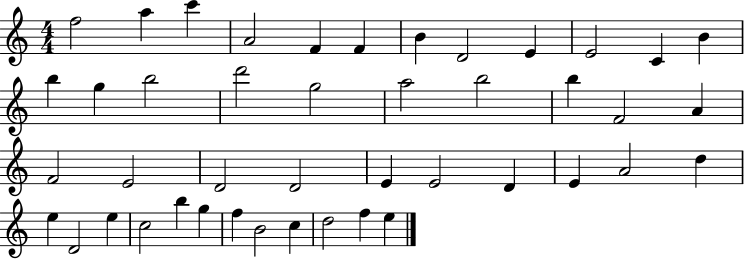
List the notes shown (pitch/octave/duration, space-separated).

F5/h A5/q C6/q A4/h F4/q F4/q B4/q D4/h E4/q E4/h C4/q B4/q B5/q G5/q B5/h D6/h G5/h A5/h B5/h B5/q F4/h A4/q F4/h E4/h D4/h D4/h E4/q E4/h D4/q E4/q A4/h D5/q E5/q D4/h E5/q C5/h B5/q G5/q F5/q B4/h C5/q D5/h F5/q E5/q